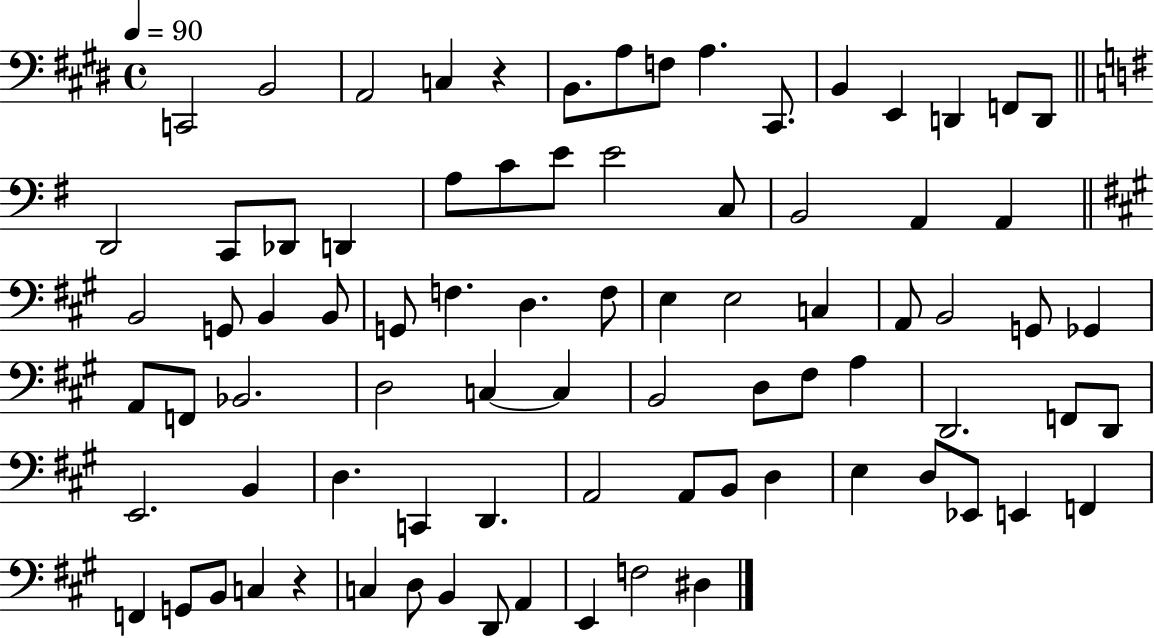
X:1
T:
M:C
L:1/8
Q:1/4=90
K:E clef=bass
=C,,4 B,,4 | A,,4 =C,2 z2 | B,,3/2 A, =F, A,3 C,,3/2 | B,,2 E,,2 =D,,2 =F,, =D,, ||
K:Em clef=bass
D,,4 C,, _D,, =D,,2 | A, C E E4 C, | B,,4 A,,2 A,,2 ||
K:A clef=bass
B,,4 =G,, B,,2 B,, | =G,, =F,3 D,3 =F, | E,2 E,4 =C,2 | A,, B,,4 =G,, _G,,2 |
A,, =F,, _B,,6 | D,4 =C,2- =C,2 | B,,4 D, F, A,2 | D,,6 =F,, D,, |
E,,6 B,,2 | D,3 =C,,2 D,,3 | A,,4 A,, B,, D,2 | E,2 D, _E,, =E,,2 =F,,2 |
=F,,2 =G,, B,, =C,2 z2 | =C,2 D, B,,2 D,, A,,2 | E,,2 =F,4 ^D,2 |]